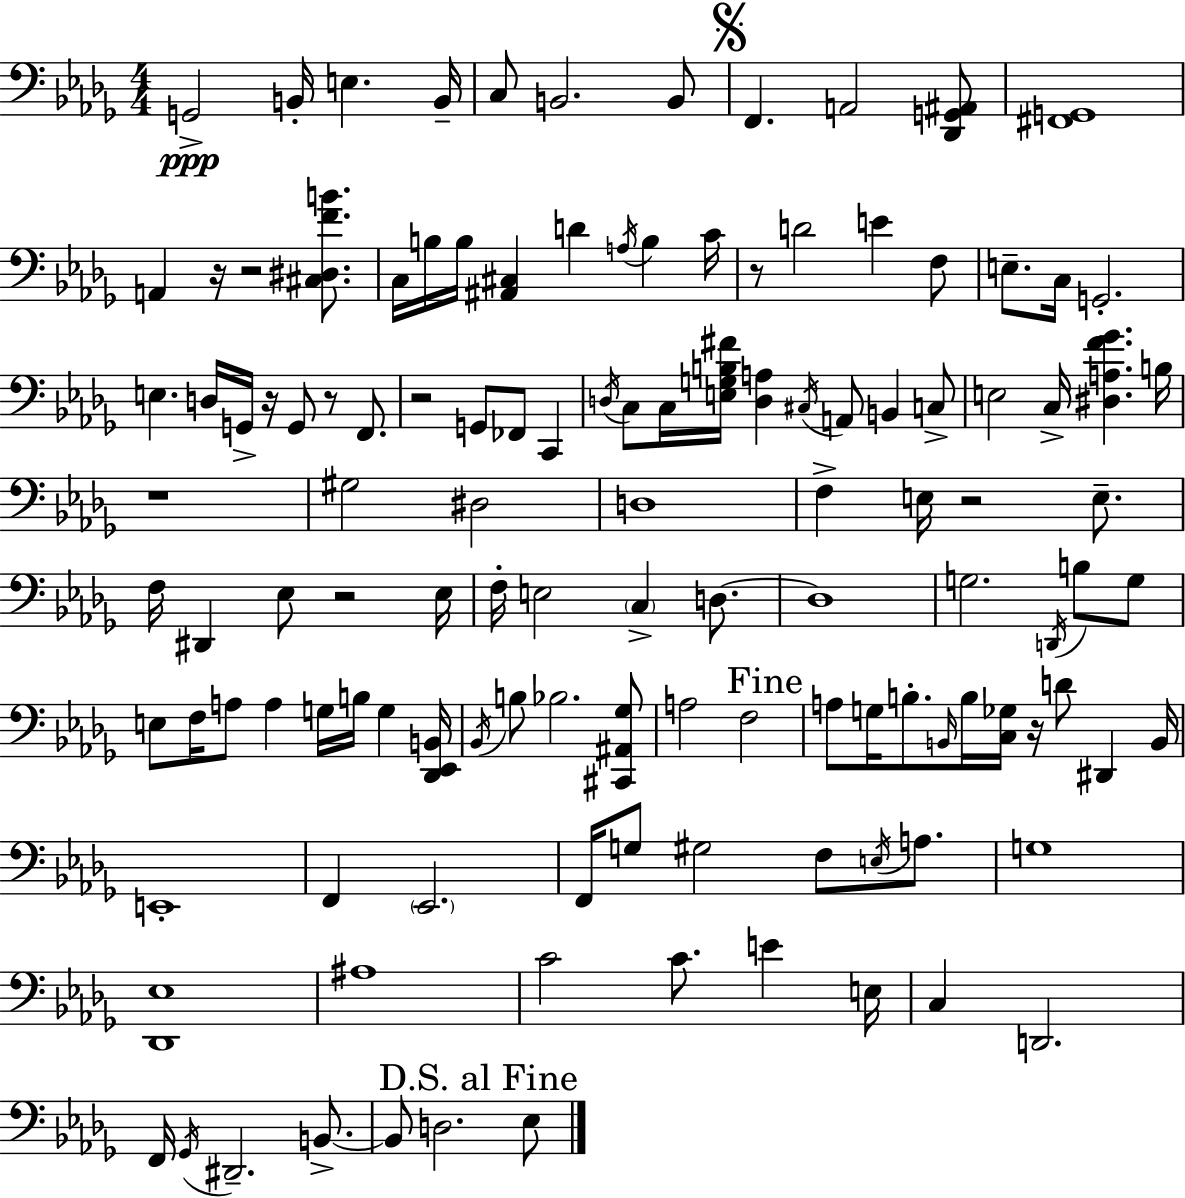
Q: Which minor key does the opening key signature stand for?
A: Bb minor